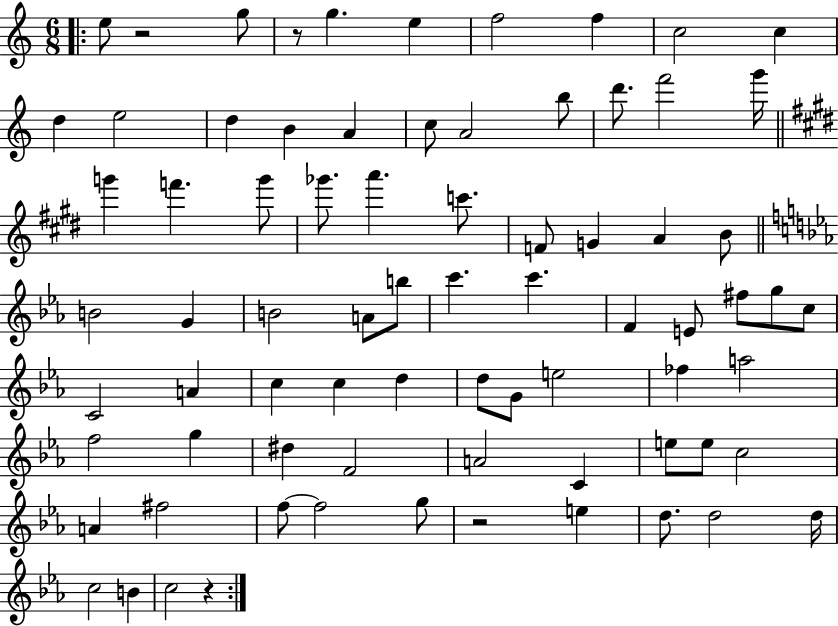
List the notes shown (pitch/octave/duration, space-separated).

E5/e R/h G5/e R/e G5/q. E5/q F5/h F5/q C5/h C5/q D5/q E5/h D5/q B4/q A4/q C5/e A4/h B5/e D6/e. F6/h G6/s G6/q F6/q. G6/e Gb6/e. A6/q. C6/e. F4/e G4/q A4/q B4/e B4/h G4/q B4/h A4/e B5/e C6/q. C6/q. F4/q E4/e F#5/e G5/e C5/e C4/h A4/q C5/q C5/q D5/q D5/e G4/e E5/h Fb5/q A5/h F5/h G5/q D#5/q F4/h A4/h C4/q E5/e E5/e C5/h A4/q F#5/h F5/e F5/h G5/e R/h E5/q D5/e. D5/h D5/s C5/h B4/q C5/h R/q